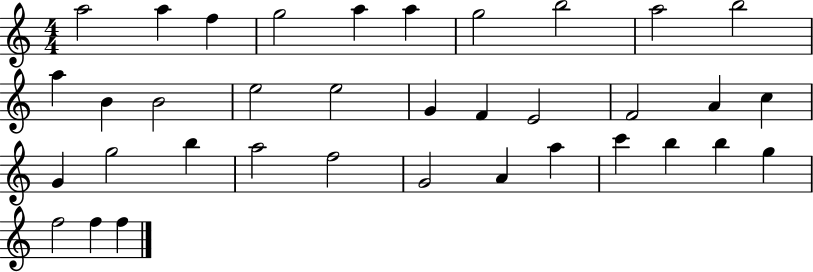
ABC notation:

X:1
T:
M:4/4
L:1/8
K:C
a4 a2 f2 | g4 a2 a2 | g4 b4 | a4 b4 |
a2 B2 B4 | e4 e4 | G2 F2 E4 | F4 A2 c2 |
G2 g4 b2 | a4 f4 | G4 A2 a2 | c'2 b2 b2 g2 |
f4 f2 f2 |]